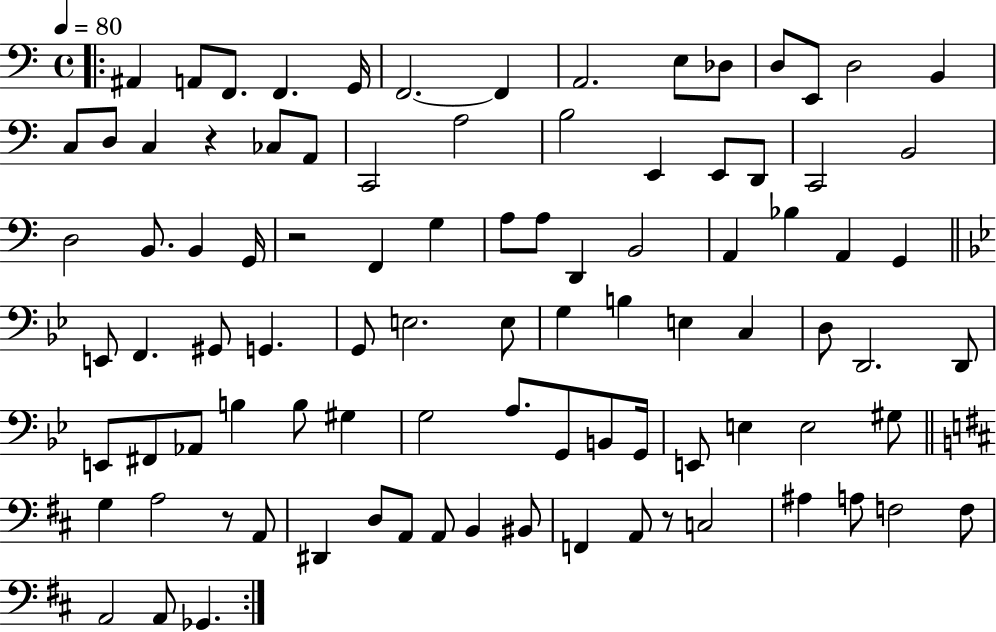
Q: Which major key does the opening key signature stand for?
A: C major